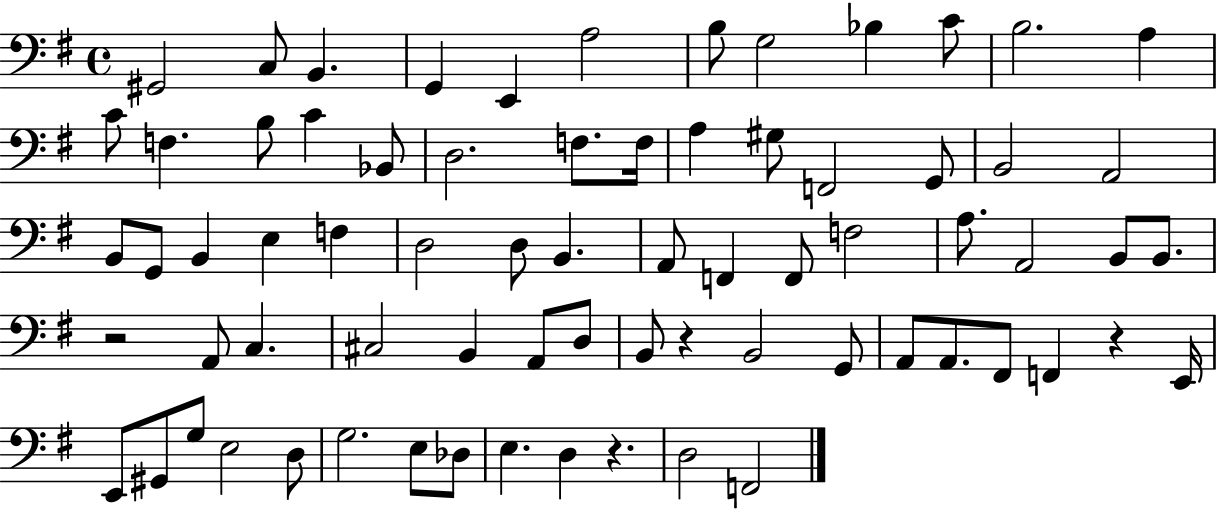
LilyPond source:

{
  \clef bass
  \time 4/4
  \defaultTimeSignature
  \key g \major
  gis,2 c8 b,4. | g,4 e,4 a2 | b8 g2 bes4 c'8 | b2. a4 | \break c'8 f4. b8 c'4 bes,8 | d2. f8. f16 | a4 gis8 f,2 g,8 | b,2 a,2 | \break b,8 g,8 b,4 e4 f4 | d2 d8 b,4. | a,8 f,4 f,8 f2 | a8. a,2 b,8 b,8. | \break r2 a,8 c4. | cis2 b,4 a,8 d8 | b,8 r4 b,2 g,8 | a,8 a,8. fis,8 f,4 r4 e,16 | \break e,8 gis,8 g8 e2 d8 | g2. e8 des8 | e4. d4 r4. | d2 f,2 | \break \bar "|."
}